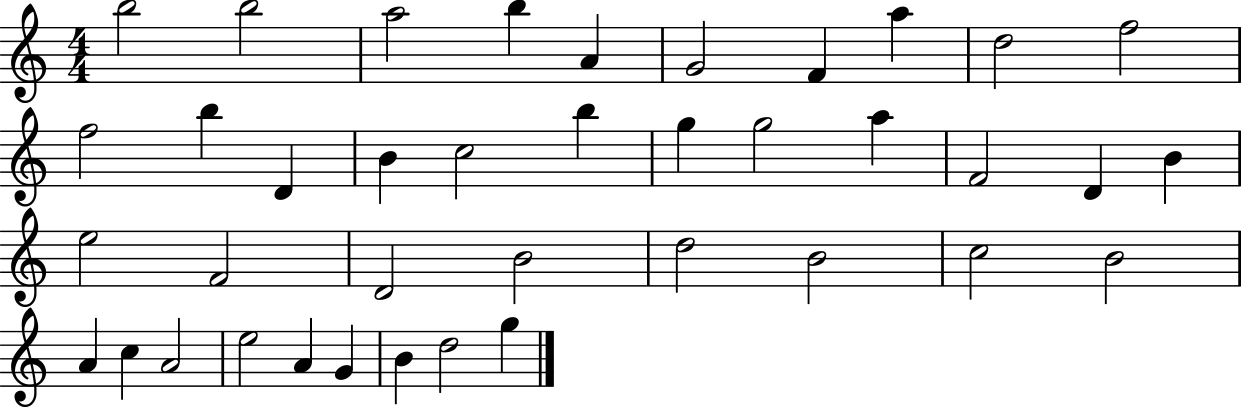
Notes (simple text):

B5/h B5/h A5/h B5/q A4/q G4/h F4/q A5/q D5/h F5/h F5/h B5/q D4/q B4/q C5/h B5/q G5/q G5/h A5/q F4/h D4/q B4/q E5/h F4/h D4/h B4/h D5/h B4/h C5/h B4/h A4/q C5/q A4/h E5/h A4/q G4/q B4/q D5/h G5/q